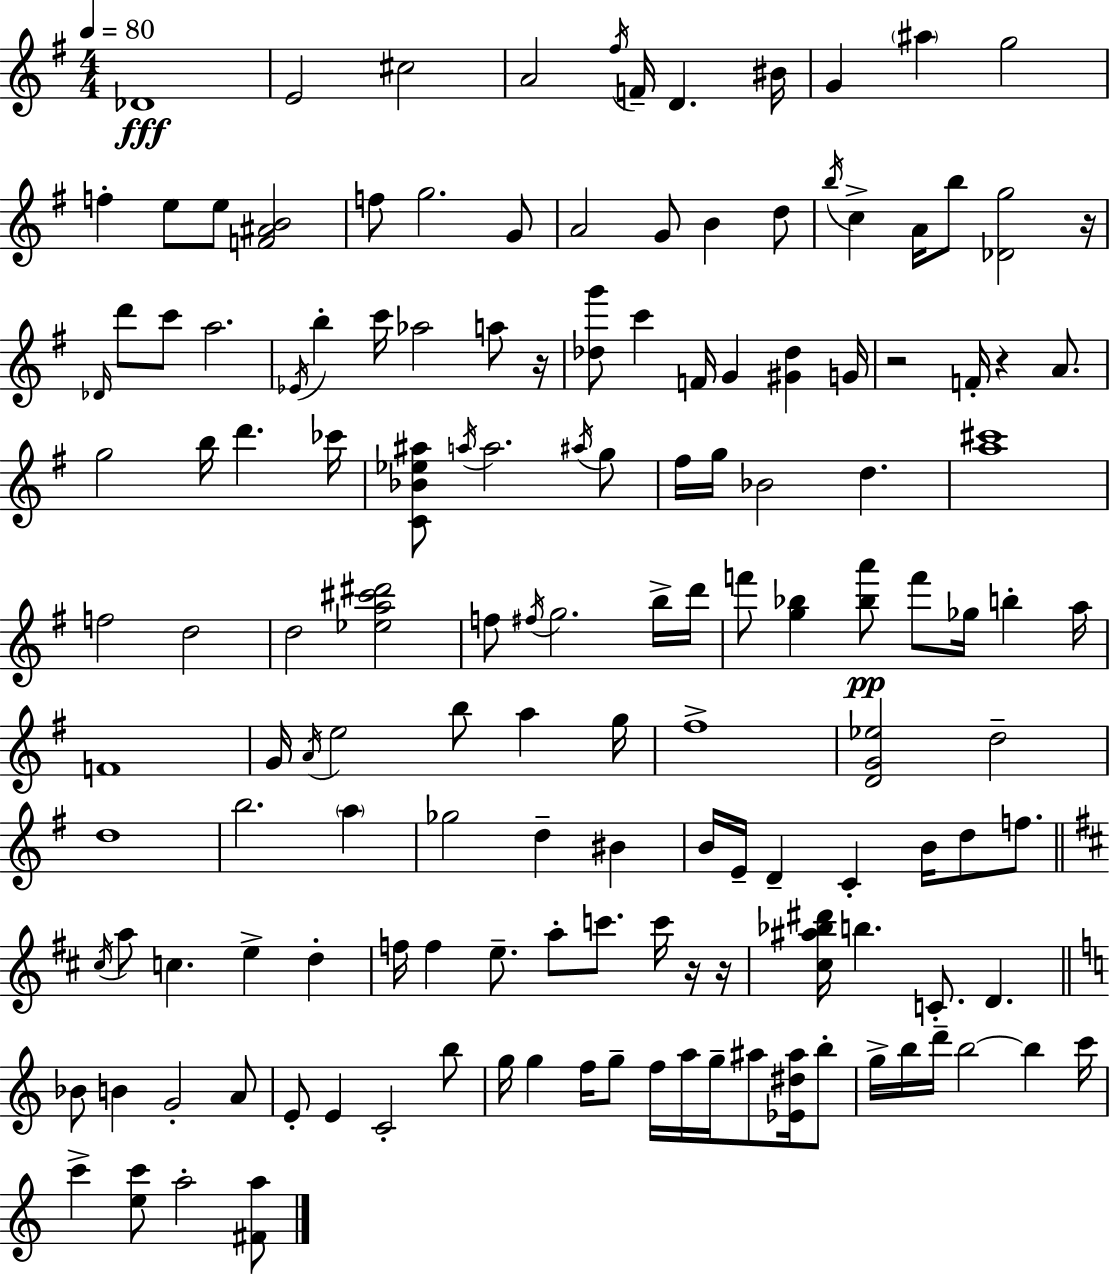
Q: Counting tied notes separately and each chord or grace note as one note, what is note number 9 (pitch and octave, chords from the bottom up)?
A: G4